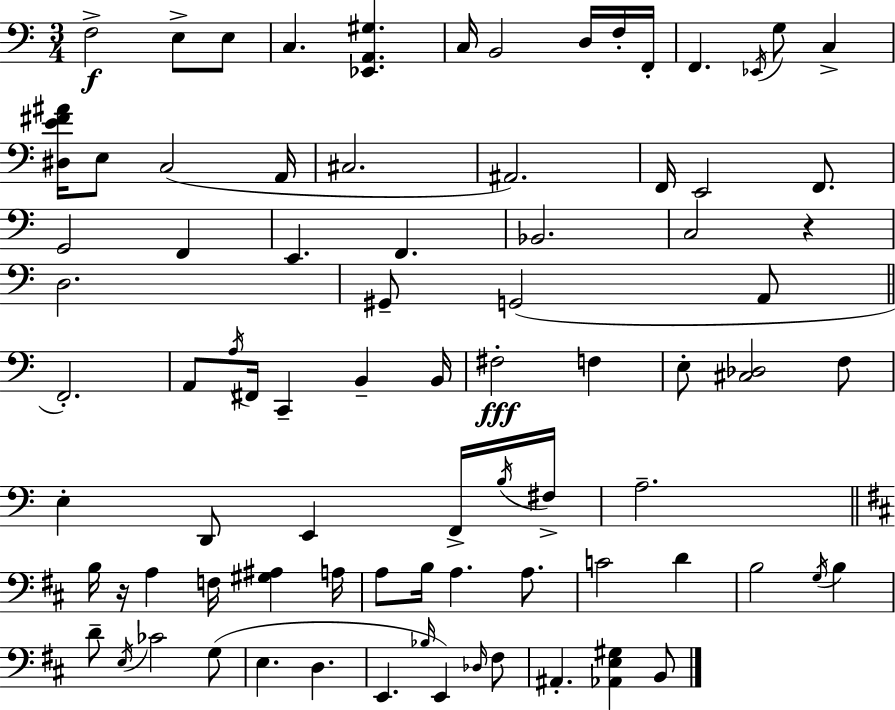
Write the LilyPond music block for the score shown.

{
  \clef bass
  \numericTimeSignature
  \time 3/4
  \key c \major
  f2->\f e8-> e8 | c4. <ees, a, gis>4. | c16 b,2 d16 f16-. f,16-. | f,4. \acciaccatura { ees,16 } g8 c4-> | \break <dis e' fis' ais'>16 e8 c2( a,16 | cis2. | ais,2.) | f,16 e,2 f,8. | \break g,2 f,4 | e,4. f,4. | bes,2. | c2 r4 | \break d2. | gis,8-- g,2( a,8 | \bar "||" \break \key a \minor f,2.-.) | a,8 \acciaccatura { a16 } fis,16 c,4-- b,4-- b,16 | fis2-.\fff f4 | e8-. <cis des>2 f8 | \break e4-. d,8 e,4 f,16-> \acciaccatura { b16 } fis16-> | a2.-- | \bar "||" \break \key d \major b16 r16 a4 f16 <gis ais>4 a16 | a8 b16 a4. a8. | c'2 d'4 | b2 \acciaccatura { g16 } b4 | \break d'8-- \acciaccatura { e16 } ces'2 g8( | e4. d4. | e,4. \grace { bes16 }) e,4 \grace { des16 } fis8 | ais,4.-. <aes, e gis>4 b,8 | \break \bar "|."
}